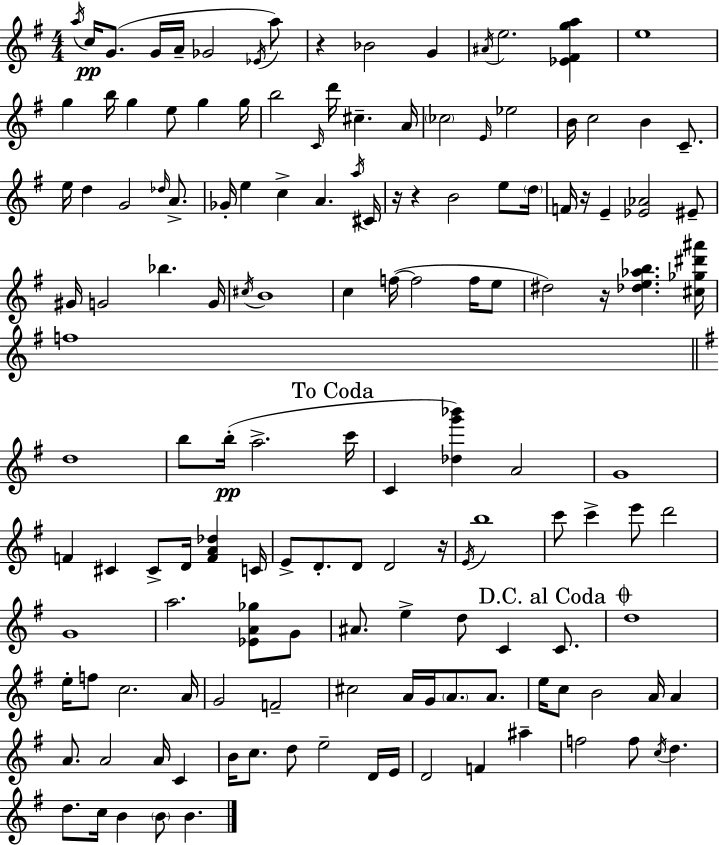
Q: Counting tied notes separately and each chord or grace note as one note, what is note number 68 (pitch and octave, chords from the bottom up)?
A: B5